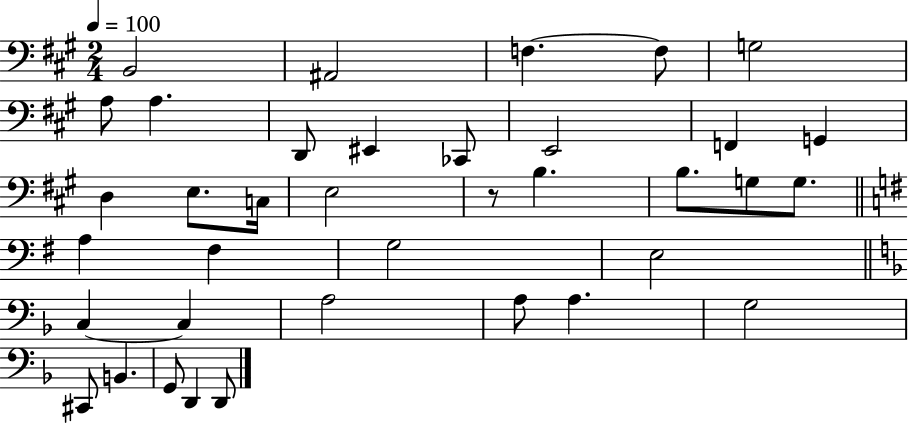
X:1
T:
M:2/4
L:1/8
Q:1/4=100
K:A clef=bass
B,,4 | ^A,,4 | =F,3- =F, | =G,4 |
A, A,3 | D,, ^E,,2 _C,, | E,,4 | =F,,2 =G,,2 |
D,2 E,3/2 =C,/2 | E,4 | z B,3 | B,3/2 =G, =G,3/2 ||
K:Em clef=bass
A,2 F,2 | G,4 | E,4 ||
K:F clef=bass
C,2- C,2 | A,4 | A, A,3 | G,4 |
^C,, =B,,3 | G,, D,,2 D,, |]